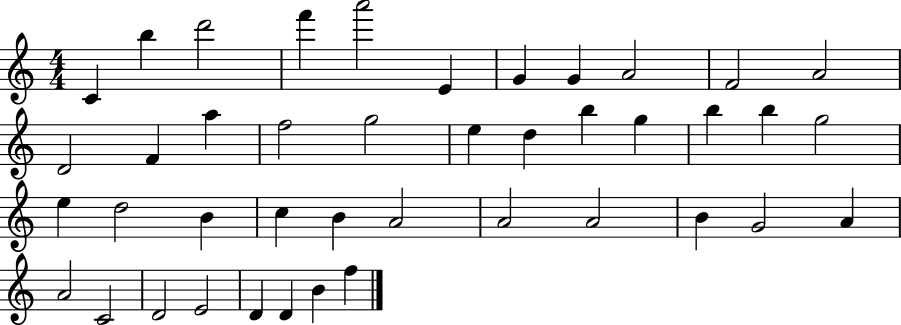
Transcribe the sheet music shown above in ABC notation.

X:1
T:
M:4/4
L:1/8
K:C
C2 b2 d'4 | f'2 a'4 E2 | G2 G2 A4 | F4 A4 |
D4 F2 a2 | f4 g4 | e2 d2 b2 g2 | b2 b2 g4 |
e2 d4 B2 | c2 B2 A4 | A4 A4 | B2 G4 A2 |
A4 C4 | D4 E4 | D2 D2 B2 f2 |]